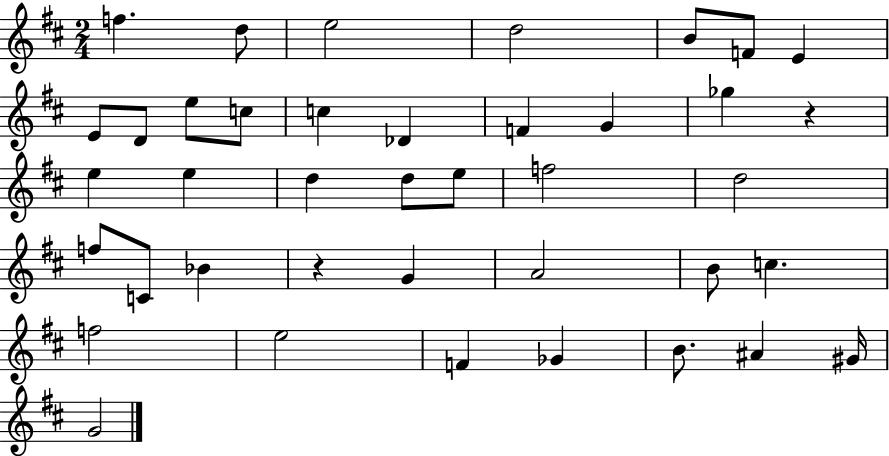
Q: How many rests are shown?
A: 2